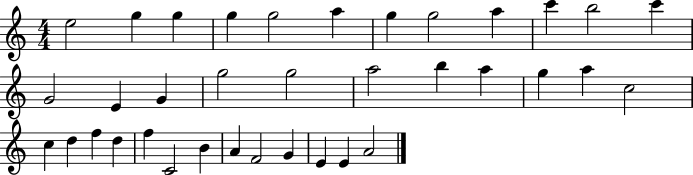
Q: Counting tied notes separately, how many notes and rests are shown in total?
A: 36